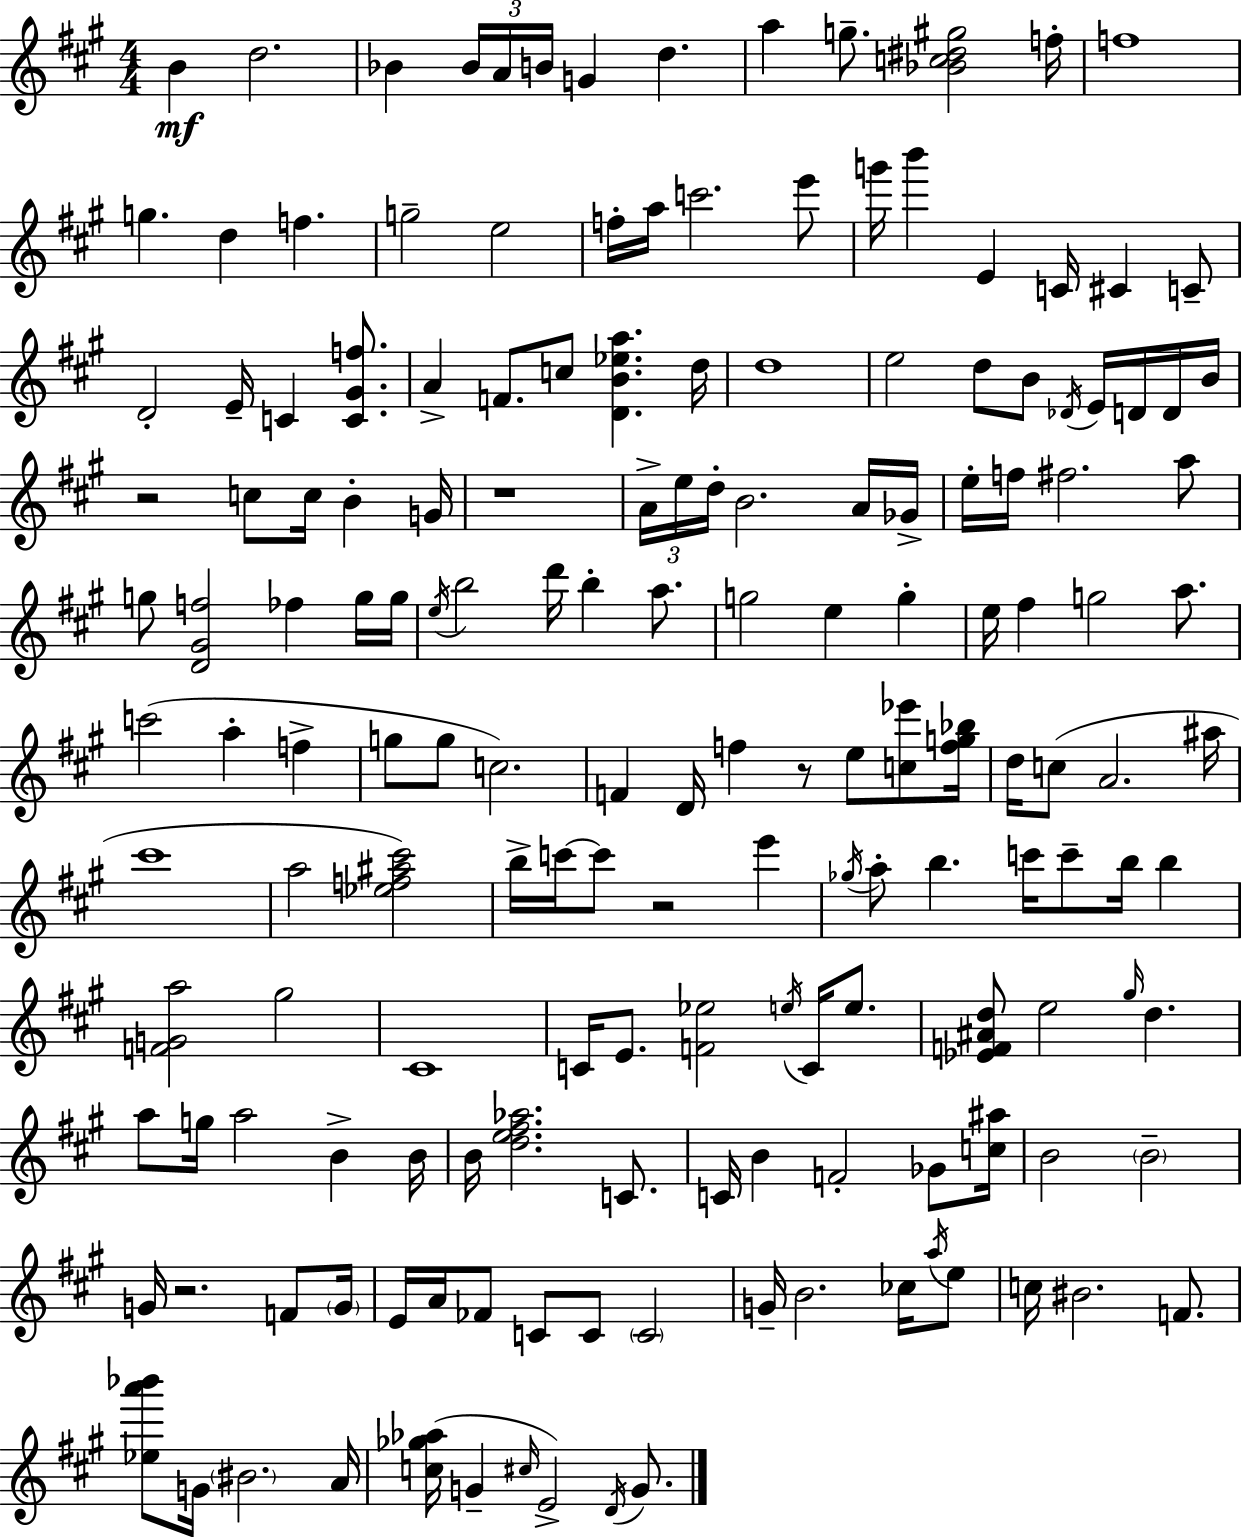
X:1
T:
M:4/4
L:1/8
K:A
!mf!B2 d6 | _B2 (3_B/2 A/2 =B/2 =G2 d3 | a2 !tenuto!=g3/2 [_B=c^d^g]4 .=f/2 | =f8 |
=g3 d2 =f3 | !tenuto!=g4 e4 | .=f/2 a/2 =c'6 e' | =g'/2 b'2 E2 =C/2 ^C2 !tenuto!=C |
.D4 !tenuto!E/2 =C2 [=CG=f]3/2 | !accent!A2 =F3/2 =c [DB_ea]3 d/2 | d8 | e4 d B {/_D/2} E/2 =D/2 =D/2 B/2 |
z4 =c =c/2 .B2 =G/2 | z8 | (3!accent!A/2 e/2 .d/2 B6 A/2 !accent!_G/2 | .e/2 =f/2 ^f6 a |
=g [D^G=f]4 _f2 =g/2 =g/2 | {/e/2} b4 d'/2 .b2 a3/2 | =g4 e2 .=g2 | e/2 f2 =g4 a3/2 |
(=c'4 .a2 !accent!=f2 | =g =g =c6) | =F2 D/2 =f2 z e [=c_e'] [=f=g_b]/2 | d/2 (=c A6 ^a/2 |
c'8 | a4 [_e=f^ac']4) | !accent!b/2 =c'/2- =c' z4 e'2 | {/_g/2} .a b3 =c'/2 !tenuto!=c' b/2 b2 |
[=F=Ga]4 ^g4 | C8 | =C/2 E3/2 [=F_e]4 {/=e/2} =C/2 =e3/2 | [_E=F^Ad] =e4 {g/2} d3 |
a =g/2 a4 !accent!B2 B/2 | B/2 [def_a]6 =C3/2 | =C/2 B2 .=F4 _G [=c^a]/2 | B4 !tenuto!B4 |
=G/2 z6 =F =G/2 | E/2 A/2 _F =C =C =C4 | !tenuto!=G/2 B6 _c/2 {/a/2} e | =c/2 ^B6 =F3/2 |
[_ea'_b'] =G/2 ^B6 A/2 | ([=c_g_a]/2 !tenuto!=G2 {^c/2} !accent!E4) {/D/2} =G3/2 |]